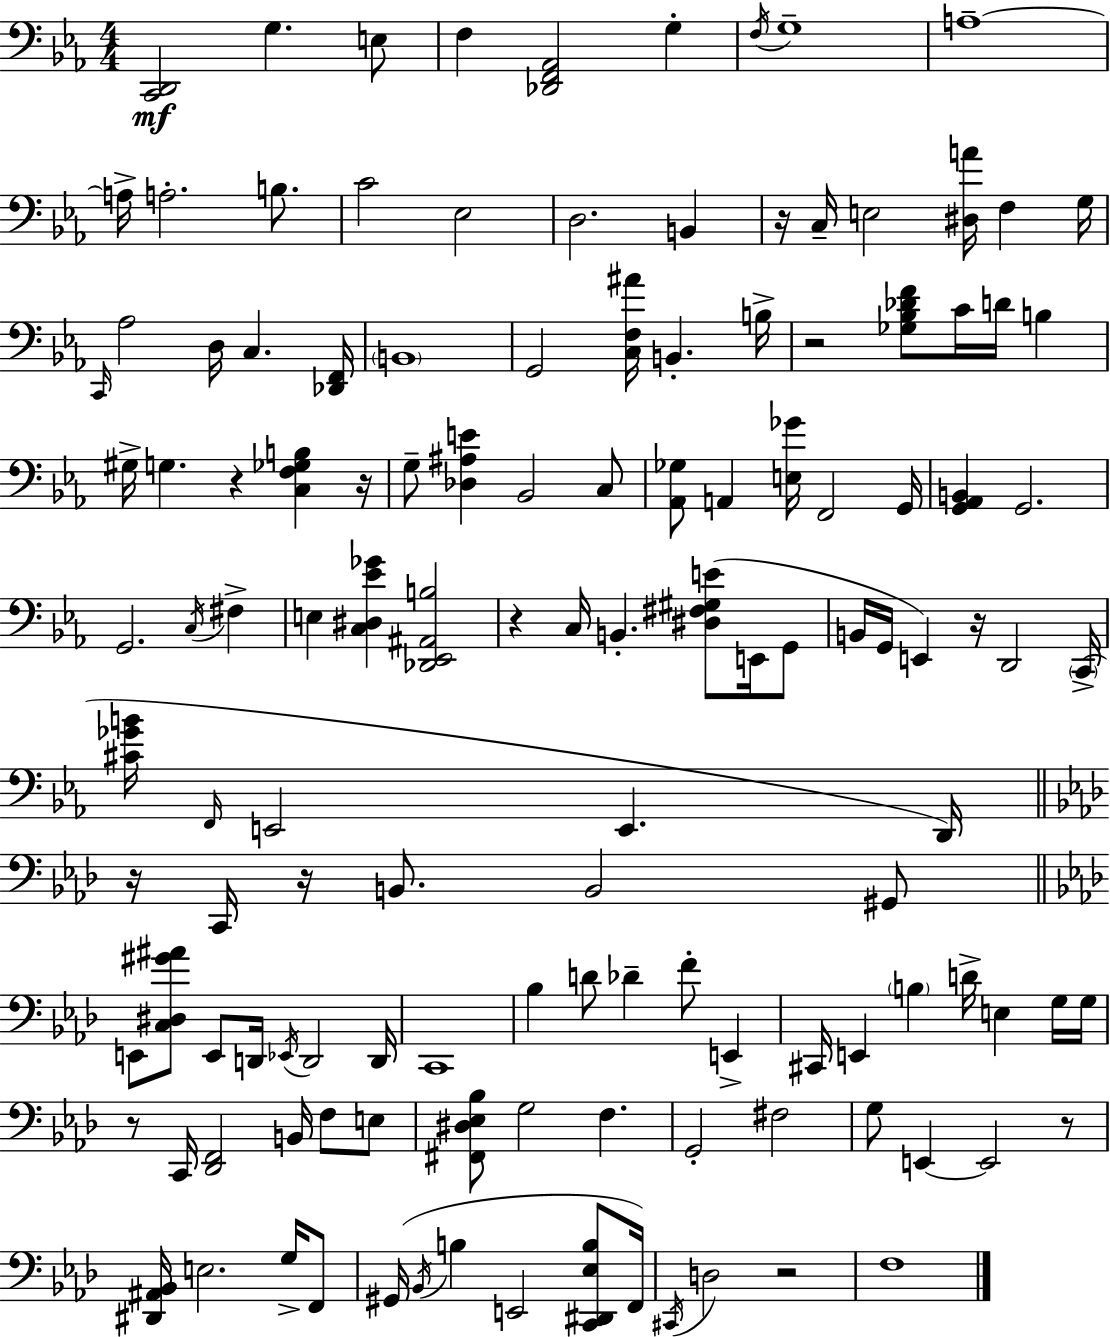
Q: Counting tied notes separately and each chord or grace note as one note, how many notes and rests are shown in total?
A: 131